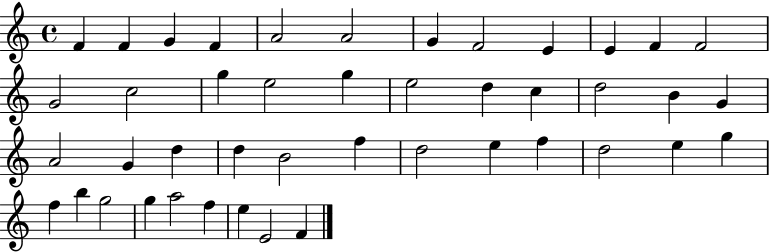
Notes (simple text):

F4/q F4/q G4/q F4/q A4/h A4/h G4/q F4/h E4/q E4/q F4/q F4/h G4/h C5/h G5/q E5/h G5/q E5/h D5/q C5/q D5/h B4/q G4/q A4/h G4/q D5/q D5/q B4/h F5/q D5/h E5/q F5/q D5/h E5/q G5/q F5/q B5/q G5/h G5/q A5/h F5/q E5/q E4/h F4/q